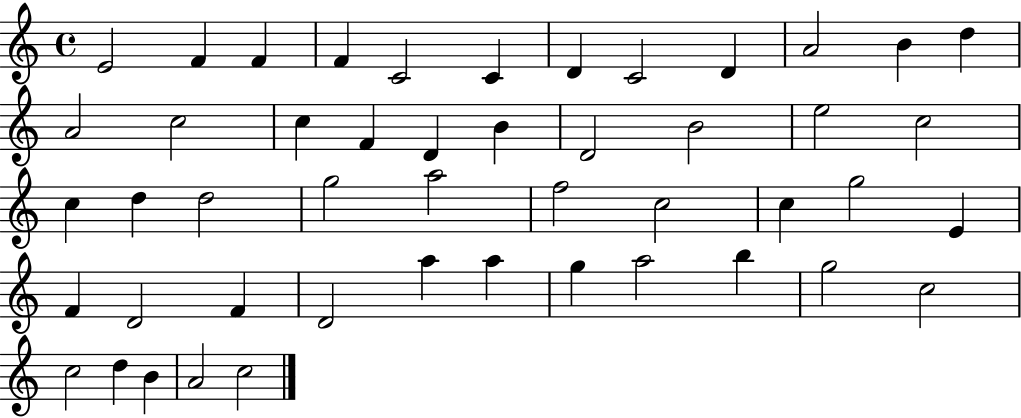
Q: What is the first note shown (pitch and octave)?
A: E4